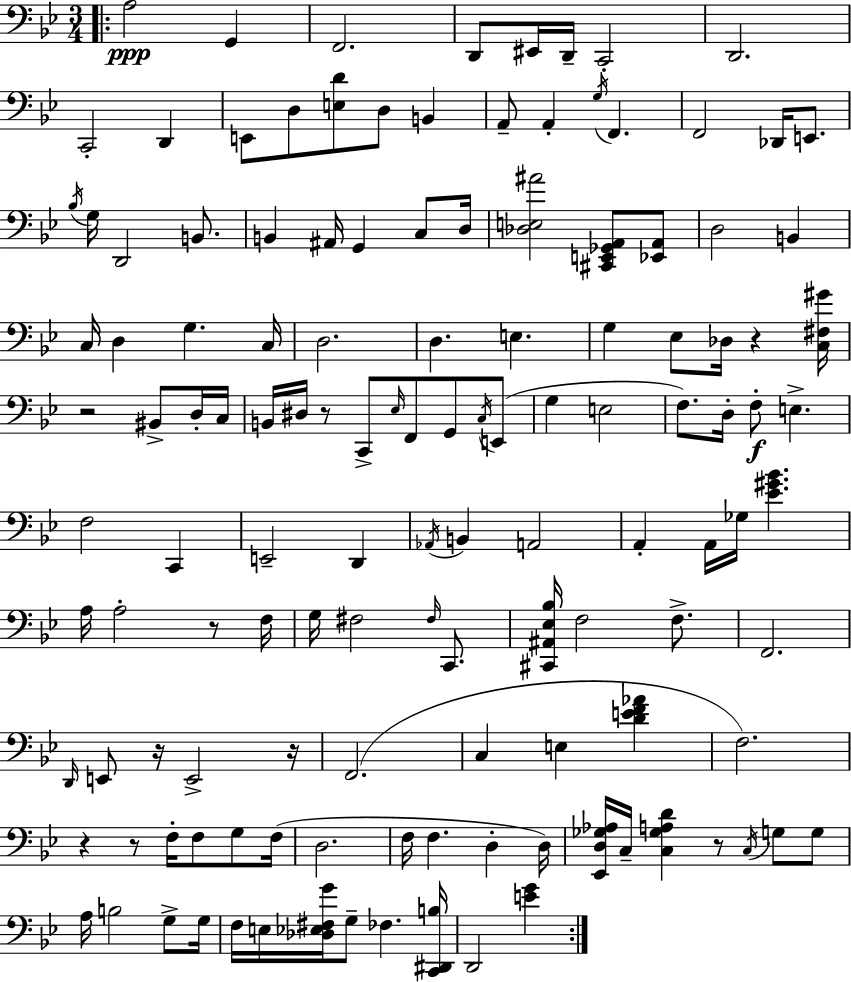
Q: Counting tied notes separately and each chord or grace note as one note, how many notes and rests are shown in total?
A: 130